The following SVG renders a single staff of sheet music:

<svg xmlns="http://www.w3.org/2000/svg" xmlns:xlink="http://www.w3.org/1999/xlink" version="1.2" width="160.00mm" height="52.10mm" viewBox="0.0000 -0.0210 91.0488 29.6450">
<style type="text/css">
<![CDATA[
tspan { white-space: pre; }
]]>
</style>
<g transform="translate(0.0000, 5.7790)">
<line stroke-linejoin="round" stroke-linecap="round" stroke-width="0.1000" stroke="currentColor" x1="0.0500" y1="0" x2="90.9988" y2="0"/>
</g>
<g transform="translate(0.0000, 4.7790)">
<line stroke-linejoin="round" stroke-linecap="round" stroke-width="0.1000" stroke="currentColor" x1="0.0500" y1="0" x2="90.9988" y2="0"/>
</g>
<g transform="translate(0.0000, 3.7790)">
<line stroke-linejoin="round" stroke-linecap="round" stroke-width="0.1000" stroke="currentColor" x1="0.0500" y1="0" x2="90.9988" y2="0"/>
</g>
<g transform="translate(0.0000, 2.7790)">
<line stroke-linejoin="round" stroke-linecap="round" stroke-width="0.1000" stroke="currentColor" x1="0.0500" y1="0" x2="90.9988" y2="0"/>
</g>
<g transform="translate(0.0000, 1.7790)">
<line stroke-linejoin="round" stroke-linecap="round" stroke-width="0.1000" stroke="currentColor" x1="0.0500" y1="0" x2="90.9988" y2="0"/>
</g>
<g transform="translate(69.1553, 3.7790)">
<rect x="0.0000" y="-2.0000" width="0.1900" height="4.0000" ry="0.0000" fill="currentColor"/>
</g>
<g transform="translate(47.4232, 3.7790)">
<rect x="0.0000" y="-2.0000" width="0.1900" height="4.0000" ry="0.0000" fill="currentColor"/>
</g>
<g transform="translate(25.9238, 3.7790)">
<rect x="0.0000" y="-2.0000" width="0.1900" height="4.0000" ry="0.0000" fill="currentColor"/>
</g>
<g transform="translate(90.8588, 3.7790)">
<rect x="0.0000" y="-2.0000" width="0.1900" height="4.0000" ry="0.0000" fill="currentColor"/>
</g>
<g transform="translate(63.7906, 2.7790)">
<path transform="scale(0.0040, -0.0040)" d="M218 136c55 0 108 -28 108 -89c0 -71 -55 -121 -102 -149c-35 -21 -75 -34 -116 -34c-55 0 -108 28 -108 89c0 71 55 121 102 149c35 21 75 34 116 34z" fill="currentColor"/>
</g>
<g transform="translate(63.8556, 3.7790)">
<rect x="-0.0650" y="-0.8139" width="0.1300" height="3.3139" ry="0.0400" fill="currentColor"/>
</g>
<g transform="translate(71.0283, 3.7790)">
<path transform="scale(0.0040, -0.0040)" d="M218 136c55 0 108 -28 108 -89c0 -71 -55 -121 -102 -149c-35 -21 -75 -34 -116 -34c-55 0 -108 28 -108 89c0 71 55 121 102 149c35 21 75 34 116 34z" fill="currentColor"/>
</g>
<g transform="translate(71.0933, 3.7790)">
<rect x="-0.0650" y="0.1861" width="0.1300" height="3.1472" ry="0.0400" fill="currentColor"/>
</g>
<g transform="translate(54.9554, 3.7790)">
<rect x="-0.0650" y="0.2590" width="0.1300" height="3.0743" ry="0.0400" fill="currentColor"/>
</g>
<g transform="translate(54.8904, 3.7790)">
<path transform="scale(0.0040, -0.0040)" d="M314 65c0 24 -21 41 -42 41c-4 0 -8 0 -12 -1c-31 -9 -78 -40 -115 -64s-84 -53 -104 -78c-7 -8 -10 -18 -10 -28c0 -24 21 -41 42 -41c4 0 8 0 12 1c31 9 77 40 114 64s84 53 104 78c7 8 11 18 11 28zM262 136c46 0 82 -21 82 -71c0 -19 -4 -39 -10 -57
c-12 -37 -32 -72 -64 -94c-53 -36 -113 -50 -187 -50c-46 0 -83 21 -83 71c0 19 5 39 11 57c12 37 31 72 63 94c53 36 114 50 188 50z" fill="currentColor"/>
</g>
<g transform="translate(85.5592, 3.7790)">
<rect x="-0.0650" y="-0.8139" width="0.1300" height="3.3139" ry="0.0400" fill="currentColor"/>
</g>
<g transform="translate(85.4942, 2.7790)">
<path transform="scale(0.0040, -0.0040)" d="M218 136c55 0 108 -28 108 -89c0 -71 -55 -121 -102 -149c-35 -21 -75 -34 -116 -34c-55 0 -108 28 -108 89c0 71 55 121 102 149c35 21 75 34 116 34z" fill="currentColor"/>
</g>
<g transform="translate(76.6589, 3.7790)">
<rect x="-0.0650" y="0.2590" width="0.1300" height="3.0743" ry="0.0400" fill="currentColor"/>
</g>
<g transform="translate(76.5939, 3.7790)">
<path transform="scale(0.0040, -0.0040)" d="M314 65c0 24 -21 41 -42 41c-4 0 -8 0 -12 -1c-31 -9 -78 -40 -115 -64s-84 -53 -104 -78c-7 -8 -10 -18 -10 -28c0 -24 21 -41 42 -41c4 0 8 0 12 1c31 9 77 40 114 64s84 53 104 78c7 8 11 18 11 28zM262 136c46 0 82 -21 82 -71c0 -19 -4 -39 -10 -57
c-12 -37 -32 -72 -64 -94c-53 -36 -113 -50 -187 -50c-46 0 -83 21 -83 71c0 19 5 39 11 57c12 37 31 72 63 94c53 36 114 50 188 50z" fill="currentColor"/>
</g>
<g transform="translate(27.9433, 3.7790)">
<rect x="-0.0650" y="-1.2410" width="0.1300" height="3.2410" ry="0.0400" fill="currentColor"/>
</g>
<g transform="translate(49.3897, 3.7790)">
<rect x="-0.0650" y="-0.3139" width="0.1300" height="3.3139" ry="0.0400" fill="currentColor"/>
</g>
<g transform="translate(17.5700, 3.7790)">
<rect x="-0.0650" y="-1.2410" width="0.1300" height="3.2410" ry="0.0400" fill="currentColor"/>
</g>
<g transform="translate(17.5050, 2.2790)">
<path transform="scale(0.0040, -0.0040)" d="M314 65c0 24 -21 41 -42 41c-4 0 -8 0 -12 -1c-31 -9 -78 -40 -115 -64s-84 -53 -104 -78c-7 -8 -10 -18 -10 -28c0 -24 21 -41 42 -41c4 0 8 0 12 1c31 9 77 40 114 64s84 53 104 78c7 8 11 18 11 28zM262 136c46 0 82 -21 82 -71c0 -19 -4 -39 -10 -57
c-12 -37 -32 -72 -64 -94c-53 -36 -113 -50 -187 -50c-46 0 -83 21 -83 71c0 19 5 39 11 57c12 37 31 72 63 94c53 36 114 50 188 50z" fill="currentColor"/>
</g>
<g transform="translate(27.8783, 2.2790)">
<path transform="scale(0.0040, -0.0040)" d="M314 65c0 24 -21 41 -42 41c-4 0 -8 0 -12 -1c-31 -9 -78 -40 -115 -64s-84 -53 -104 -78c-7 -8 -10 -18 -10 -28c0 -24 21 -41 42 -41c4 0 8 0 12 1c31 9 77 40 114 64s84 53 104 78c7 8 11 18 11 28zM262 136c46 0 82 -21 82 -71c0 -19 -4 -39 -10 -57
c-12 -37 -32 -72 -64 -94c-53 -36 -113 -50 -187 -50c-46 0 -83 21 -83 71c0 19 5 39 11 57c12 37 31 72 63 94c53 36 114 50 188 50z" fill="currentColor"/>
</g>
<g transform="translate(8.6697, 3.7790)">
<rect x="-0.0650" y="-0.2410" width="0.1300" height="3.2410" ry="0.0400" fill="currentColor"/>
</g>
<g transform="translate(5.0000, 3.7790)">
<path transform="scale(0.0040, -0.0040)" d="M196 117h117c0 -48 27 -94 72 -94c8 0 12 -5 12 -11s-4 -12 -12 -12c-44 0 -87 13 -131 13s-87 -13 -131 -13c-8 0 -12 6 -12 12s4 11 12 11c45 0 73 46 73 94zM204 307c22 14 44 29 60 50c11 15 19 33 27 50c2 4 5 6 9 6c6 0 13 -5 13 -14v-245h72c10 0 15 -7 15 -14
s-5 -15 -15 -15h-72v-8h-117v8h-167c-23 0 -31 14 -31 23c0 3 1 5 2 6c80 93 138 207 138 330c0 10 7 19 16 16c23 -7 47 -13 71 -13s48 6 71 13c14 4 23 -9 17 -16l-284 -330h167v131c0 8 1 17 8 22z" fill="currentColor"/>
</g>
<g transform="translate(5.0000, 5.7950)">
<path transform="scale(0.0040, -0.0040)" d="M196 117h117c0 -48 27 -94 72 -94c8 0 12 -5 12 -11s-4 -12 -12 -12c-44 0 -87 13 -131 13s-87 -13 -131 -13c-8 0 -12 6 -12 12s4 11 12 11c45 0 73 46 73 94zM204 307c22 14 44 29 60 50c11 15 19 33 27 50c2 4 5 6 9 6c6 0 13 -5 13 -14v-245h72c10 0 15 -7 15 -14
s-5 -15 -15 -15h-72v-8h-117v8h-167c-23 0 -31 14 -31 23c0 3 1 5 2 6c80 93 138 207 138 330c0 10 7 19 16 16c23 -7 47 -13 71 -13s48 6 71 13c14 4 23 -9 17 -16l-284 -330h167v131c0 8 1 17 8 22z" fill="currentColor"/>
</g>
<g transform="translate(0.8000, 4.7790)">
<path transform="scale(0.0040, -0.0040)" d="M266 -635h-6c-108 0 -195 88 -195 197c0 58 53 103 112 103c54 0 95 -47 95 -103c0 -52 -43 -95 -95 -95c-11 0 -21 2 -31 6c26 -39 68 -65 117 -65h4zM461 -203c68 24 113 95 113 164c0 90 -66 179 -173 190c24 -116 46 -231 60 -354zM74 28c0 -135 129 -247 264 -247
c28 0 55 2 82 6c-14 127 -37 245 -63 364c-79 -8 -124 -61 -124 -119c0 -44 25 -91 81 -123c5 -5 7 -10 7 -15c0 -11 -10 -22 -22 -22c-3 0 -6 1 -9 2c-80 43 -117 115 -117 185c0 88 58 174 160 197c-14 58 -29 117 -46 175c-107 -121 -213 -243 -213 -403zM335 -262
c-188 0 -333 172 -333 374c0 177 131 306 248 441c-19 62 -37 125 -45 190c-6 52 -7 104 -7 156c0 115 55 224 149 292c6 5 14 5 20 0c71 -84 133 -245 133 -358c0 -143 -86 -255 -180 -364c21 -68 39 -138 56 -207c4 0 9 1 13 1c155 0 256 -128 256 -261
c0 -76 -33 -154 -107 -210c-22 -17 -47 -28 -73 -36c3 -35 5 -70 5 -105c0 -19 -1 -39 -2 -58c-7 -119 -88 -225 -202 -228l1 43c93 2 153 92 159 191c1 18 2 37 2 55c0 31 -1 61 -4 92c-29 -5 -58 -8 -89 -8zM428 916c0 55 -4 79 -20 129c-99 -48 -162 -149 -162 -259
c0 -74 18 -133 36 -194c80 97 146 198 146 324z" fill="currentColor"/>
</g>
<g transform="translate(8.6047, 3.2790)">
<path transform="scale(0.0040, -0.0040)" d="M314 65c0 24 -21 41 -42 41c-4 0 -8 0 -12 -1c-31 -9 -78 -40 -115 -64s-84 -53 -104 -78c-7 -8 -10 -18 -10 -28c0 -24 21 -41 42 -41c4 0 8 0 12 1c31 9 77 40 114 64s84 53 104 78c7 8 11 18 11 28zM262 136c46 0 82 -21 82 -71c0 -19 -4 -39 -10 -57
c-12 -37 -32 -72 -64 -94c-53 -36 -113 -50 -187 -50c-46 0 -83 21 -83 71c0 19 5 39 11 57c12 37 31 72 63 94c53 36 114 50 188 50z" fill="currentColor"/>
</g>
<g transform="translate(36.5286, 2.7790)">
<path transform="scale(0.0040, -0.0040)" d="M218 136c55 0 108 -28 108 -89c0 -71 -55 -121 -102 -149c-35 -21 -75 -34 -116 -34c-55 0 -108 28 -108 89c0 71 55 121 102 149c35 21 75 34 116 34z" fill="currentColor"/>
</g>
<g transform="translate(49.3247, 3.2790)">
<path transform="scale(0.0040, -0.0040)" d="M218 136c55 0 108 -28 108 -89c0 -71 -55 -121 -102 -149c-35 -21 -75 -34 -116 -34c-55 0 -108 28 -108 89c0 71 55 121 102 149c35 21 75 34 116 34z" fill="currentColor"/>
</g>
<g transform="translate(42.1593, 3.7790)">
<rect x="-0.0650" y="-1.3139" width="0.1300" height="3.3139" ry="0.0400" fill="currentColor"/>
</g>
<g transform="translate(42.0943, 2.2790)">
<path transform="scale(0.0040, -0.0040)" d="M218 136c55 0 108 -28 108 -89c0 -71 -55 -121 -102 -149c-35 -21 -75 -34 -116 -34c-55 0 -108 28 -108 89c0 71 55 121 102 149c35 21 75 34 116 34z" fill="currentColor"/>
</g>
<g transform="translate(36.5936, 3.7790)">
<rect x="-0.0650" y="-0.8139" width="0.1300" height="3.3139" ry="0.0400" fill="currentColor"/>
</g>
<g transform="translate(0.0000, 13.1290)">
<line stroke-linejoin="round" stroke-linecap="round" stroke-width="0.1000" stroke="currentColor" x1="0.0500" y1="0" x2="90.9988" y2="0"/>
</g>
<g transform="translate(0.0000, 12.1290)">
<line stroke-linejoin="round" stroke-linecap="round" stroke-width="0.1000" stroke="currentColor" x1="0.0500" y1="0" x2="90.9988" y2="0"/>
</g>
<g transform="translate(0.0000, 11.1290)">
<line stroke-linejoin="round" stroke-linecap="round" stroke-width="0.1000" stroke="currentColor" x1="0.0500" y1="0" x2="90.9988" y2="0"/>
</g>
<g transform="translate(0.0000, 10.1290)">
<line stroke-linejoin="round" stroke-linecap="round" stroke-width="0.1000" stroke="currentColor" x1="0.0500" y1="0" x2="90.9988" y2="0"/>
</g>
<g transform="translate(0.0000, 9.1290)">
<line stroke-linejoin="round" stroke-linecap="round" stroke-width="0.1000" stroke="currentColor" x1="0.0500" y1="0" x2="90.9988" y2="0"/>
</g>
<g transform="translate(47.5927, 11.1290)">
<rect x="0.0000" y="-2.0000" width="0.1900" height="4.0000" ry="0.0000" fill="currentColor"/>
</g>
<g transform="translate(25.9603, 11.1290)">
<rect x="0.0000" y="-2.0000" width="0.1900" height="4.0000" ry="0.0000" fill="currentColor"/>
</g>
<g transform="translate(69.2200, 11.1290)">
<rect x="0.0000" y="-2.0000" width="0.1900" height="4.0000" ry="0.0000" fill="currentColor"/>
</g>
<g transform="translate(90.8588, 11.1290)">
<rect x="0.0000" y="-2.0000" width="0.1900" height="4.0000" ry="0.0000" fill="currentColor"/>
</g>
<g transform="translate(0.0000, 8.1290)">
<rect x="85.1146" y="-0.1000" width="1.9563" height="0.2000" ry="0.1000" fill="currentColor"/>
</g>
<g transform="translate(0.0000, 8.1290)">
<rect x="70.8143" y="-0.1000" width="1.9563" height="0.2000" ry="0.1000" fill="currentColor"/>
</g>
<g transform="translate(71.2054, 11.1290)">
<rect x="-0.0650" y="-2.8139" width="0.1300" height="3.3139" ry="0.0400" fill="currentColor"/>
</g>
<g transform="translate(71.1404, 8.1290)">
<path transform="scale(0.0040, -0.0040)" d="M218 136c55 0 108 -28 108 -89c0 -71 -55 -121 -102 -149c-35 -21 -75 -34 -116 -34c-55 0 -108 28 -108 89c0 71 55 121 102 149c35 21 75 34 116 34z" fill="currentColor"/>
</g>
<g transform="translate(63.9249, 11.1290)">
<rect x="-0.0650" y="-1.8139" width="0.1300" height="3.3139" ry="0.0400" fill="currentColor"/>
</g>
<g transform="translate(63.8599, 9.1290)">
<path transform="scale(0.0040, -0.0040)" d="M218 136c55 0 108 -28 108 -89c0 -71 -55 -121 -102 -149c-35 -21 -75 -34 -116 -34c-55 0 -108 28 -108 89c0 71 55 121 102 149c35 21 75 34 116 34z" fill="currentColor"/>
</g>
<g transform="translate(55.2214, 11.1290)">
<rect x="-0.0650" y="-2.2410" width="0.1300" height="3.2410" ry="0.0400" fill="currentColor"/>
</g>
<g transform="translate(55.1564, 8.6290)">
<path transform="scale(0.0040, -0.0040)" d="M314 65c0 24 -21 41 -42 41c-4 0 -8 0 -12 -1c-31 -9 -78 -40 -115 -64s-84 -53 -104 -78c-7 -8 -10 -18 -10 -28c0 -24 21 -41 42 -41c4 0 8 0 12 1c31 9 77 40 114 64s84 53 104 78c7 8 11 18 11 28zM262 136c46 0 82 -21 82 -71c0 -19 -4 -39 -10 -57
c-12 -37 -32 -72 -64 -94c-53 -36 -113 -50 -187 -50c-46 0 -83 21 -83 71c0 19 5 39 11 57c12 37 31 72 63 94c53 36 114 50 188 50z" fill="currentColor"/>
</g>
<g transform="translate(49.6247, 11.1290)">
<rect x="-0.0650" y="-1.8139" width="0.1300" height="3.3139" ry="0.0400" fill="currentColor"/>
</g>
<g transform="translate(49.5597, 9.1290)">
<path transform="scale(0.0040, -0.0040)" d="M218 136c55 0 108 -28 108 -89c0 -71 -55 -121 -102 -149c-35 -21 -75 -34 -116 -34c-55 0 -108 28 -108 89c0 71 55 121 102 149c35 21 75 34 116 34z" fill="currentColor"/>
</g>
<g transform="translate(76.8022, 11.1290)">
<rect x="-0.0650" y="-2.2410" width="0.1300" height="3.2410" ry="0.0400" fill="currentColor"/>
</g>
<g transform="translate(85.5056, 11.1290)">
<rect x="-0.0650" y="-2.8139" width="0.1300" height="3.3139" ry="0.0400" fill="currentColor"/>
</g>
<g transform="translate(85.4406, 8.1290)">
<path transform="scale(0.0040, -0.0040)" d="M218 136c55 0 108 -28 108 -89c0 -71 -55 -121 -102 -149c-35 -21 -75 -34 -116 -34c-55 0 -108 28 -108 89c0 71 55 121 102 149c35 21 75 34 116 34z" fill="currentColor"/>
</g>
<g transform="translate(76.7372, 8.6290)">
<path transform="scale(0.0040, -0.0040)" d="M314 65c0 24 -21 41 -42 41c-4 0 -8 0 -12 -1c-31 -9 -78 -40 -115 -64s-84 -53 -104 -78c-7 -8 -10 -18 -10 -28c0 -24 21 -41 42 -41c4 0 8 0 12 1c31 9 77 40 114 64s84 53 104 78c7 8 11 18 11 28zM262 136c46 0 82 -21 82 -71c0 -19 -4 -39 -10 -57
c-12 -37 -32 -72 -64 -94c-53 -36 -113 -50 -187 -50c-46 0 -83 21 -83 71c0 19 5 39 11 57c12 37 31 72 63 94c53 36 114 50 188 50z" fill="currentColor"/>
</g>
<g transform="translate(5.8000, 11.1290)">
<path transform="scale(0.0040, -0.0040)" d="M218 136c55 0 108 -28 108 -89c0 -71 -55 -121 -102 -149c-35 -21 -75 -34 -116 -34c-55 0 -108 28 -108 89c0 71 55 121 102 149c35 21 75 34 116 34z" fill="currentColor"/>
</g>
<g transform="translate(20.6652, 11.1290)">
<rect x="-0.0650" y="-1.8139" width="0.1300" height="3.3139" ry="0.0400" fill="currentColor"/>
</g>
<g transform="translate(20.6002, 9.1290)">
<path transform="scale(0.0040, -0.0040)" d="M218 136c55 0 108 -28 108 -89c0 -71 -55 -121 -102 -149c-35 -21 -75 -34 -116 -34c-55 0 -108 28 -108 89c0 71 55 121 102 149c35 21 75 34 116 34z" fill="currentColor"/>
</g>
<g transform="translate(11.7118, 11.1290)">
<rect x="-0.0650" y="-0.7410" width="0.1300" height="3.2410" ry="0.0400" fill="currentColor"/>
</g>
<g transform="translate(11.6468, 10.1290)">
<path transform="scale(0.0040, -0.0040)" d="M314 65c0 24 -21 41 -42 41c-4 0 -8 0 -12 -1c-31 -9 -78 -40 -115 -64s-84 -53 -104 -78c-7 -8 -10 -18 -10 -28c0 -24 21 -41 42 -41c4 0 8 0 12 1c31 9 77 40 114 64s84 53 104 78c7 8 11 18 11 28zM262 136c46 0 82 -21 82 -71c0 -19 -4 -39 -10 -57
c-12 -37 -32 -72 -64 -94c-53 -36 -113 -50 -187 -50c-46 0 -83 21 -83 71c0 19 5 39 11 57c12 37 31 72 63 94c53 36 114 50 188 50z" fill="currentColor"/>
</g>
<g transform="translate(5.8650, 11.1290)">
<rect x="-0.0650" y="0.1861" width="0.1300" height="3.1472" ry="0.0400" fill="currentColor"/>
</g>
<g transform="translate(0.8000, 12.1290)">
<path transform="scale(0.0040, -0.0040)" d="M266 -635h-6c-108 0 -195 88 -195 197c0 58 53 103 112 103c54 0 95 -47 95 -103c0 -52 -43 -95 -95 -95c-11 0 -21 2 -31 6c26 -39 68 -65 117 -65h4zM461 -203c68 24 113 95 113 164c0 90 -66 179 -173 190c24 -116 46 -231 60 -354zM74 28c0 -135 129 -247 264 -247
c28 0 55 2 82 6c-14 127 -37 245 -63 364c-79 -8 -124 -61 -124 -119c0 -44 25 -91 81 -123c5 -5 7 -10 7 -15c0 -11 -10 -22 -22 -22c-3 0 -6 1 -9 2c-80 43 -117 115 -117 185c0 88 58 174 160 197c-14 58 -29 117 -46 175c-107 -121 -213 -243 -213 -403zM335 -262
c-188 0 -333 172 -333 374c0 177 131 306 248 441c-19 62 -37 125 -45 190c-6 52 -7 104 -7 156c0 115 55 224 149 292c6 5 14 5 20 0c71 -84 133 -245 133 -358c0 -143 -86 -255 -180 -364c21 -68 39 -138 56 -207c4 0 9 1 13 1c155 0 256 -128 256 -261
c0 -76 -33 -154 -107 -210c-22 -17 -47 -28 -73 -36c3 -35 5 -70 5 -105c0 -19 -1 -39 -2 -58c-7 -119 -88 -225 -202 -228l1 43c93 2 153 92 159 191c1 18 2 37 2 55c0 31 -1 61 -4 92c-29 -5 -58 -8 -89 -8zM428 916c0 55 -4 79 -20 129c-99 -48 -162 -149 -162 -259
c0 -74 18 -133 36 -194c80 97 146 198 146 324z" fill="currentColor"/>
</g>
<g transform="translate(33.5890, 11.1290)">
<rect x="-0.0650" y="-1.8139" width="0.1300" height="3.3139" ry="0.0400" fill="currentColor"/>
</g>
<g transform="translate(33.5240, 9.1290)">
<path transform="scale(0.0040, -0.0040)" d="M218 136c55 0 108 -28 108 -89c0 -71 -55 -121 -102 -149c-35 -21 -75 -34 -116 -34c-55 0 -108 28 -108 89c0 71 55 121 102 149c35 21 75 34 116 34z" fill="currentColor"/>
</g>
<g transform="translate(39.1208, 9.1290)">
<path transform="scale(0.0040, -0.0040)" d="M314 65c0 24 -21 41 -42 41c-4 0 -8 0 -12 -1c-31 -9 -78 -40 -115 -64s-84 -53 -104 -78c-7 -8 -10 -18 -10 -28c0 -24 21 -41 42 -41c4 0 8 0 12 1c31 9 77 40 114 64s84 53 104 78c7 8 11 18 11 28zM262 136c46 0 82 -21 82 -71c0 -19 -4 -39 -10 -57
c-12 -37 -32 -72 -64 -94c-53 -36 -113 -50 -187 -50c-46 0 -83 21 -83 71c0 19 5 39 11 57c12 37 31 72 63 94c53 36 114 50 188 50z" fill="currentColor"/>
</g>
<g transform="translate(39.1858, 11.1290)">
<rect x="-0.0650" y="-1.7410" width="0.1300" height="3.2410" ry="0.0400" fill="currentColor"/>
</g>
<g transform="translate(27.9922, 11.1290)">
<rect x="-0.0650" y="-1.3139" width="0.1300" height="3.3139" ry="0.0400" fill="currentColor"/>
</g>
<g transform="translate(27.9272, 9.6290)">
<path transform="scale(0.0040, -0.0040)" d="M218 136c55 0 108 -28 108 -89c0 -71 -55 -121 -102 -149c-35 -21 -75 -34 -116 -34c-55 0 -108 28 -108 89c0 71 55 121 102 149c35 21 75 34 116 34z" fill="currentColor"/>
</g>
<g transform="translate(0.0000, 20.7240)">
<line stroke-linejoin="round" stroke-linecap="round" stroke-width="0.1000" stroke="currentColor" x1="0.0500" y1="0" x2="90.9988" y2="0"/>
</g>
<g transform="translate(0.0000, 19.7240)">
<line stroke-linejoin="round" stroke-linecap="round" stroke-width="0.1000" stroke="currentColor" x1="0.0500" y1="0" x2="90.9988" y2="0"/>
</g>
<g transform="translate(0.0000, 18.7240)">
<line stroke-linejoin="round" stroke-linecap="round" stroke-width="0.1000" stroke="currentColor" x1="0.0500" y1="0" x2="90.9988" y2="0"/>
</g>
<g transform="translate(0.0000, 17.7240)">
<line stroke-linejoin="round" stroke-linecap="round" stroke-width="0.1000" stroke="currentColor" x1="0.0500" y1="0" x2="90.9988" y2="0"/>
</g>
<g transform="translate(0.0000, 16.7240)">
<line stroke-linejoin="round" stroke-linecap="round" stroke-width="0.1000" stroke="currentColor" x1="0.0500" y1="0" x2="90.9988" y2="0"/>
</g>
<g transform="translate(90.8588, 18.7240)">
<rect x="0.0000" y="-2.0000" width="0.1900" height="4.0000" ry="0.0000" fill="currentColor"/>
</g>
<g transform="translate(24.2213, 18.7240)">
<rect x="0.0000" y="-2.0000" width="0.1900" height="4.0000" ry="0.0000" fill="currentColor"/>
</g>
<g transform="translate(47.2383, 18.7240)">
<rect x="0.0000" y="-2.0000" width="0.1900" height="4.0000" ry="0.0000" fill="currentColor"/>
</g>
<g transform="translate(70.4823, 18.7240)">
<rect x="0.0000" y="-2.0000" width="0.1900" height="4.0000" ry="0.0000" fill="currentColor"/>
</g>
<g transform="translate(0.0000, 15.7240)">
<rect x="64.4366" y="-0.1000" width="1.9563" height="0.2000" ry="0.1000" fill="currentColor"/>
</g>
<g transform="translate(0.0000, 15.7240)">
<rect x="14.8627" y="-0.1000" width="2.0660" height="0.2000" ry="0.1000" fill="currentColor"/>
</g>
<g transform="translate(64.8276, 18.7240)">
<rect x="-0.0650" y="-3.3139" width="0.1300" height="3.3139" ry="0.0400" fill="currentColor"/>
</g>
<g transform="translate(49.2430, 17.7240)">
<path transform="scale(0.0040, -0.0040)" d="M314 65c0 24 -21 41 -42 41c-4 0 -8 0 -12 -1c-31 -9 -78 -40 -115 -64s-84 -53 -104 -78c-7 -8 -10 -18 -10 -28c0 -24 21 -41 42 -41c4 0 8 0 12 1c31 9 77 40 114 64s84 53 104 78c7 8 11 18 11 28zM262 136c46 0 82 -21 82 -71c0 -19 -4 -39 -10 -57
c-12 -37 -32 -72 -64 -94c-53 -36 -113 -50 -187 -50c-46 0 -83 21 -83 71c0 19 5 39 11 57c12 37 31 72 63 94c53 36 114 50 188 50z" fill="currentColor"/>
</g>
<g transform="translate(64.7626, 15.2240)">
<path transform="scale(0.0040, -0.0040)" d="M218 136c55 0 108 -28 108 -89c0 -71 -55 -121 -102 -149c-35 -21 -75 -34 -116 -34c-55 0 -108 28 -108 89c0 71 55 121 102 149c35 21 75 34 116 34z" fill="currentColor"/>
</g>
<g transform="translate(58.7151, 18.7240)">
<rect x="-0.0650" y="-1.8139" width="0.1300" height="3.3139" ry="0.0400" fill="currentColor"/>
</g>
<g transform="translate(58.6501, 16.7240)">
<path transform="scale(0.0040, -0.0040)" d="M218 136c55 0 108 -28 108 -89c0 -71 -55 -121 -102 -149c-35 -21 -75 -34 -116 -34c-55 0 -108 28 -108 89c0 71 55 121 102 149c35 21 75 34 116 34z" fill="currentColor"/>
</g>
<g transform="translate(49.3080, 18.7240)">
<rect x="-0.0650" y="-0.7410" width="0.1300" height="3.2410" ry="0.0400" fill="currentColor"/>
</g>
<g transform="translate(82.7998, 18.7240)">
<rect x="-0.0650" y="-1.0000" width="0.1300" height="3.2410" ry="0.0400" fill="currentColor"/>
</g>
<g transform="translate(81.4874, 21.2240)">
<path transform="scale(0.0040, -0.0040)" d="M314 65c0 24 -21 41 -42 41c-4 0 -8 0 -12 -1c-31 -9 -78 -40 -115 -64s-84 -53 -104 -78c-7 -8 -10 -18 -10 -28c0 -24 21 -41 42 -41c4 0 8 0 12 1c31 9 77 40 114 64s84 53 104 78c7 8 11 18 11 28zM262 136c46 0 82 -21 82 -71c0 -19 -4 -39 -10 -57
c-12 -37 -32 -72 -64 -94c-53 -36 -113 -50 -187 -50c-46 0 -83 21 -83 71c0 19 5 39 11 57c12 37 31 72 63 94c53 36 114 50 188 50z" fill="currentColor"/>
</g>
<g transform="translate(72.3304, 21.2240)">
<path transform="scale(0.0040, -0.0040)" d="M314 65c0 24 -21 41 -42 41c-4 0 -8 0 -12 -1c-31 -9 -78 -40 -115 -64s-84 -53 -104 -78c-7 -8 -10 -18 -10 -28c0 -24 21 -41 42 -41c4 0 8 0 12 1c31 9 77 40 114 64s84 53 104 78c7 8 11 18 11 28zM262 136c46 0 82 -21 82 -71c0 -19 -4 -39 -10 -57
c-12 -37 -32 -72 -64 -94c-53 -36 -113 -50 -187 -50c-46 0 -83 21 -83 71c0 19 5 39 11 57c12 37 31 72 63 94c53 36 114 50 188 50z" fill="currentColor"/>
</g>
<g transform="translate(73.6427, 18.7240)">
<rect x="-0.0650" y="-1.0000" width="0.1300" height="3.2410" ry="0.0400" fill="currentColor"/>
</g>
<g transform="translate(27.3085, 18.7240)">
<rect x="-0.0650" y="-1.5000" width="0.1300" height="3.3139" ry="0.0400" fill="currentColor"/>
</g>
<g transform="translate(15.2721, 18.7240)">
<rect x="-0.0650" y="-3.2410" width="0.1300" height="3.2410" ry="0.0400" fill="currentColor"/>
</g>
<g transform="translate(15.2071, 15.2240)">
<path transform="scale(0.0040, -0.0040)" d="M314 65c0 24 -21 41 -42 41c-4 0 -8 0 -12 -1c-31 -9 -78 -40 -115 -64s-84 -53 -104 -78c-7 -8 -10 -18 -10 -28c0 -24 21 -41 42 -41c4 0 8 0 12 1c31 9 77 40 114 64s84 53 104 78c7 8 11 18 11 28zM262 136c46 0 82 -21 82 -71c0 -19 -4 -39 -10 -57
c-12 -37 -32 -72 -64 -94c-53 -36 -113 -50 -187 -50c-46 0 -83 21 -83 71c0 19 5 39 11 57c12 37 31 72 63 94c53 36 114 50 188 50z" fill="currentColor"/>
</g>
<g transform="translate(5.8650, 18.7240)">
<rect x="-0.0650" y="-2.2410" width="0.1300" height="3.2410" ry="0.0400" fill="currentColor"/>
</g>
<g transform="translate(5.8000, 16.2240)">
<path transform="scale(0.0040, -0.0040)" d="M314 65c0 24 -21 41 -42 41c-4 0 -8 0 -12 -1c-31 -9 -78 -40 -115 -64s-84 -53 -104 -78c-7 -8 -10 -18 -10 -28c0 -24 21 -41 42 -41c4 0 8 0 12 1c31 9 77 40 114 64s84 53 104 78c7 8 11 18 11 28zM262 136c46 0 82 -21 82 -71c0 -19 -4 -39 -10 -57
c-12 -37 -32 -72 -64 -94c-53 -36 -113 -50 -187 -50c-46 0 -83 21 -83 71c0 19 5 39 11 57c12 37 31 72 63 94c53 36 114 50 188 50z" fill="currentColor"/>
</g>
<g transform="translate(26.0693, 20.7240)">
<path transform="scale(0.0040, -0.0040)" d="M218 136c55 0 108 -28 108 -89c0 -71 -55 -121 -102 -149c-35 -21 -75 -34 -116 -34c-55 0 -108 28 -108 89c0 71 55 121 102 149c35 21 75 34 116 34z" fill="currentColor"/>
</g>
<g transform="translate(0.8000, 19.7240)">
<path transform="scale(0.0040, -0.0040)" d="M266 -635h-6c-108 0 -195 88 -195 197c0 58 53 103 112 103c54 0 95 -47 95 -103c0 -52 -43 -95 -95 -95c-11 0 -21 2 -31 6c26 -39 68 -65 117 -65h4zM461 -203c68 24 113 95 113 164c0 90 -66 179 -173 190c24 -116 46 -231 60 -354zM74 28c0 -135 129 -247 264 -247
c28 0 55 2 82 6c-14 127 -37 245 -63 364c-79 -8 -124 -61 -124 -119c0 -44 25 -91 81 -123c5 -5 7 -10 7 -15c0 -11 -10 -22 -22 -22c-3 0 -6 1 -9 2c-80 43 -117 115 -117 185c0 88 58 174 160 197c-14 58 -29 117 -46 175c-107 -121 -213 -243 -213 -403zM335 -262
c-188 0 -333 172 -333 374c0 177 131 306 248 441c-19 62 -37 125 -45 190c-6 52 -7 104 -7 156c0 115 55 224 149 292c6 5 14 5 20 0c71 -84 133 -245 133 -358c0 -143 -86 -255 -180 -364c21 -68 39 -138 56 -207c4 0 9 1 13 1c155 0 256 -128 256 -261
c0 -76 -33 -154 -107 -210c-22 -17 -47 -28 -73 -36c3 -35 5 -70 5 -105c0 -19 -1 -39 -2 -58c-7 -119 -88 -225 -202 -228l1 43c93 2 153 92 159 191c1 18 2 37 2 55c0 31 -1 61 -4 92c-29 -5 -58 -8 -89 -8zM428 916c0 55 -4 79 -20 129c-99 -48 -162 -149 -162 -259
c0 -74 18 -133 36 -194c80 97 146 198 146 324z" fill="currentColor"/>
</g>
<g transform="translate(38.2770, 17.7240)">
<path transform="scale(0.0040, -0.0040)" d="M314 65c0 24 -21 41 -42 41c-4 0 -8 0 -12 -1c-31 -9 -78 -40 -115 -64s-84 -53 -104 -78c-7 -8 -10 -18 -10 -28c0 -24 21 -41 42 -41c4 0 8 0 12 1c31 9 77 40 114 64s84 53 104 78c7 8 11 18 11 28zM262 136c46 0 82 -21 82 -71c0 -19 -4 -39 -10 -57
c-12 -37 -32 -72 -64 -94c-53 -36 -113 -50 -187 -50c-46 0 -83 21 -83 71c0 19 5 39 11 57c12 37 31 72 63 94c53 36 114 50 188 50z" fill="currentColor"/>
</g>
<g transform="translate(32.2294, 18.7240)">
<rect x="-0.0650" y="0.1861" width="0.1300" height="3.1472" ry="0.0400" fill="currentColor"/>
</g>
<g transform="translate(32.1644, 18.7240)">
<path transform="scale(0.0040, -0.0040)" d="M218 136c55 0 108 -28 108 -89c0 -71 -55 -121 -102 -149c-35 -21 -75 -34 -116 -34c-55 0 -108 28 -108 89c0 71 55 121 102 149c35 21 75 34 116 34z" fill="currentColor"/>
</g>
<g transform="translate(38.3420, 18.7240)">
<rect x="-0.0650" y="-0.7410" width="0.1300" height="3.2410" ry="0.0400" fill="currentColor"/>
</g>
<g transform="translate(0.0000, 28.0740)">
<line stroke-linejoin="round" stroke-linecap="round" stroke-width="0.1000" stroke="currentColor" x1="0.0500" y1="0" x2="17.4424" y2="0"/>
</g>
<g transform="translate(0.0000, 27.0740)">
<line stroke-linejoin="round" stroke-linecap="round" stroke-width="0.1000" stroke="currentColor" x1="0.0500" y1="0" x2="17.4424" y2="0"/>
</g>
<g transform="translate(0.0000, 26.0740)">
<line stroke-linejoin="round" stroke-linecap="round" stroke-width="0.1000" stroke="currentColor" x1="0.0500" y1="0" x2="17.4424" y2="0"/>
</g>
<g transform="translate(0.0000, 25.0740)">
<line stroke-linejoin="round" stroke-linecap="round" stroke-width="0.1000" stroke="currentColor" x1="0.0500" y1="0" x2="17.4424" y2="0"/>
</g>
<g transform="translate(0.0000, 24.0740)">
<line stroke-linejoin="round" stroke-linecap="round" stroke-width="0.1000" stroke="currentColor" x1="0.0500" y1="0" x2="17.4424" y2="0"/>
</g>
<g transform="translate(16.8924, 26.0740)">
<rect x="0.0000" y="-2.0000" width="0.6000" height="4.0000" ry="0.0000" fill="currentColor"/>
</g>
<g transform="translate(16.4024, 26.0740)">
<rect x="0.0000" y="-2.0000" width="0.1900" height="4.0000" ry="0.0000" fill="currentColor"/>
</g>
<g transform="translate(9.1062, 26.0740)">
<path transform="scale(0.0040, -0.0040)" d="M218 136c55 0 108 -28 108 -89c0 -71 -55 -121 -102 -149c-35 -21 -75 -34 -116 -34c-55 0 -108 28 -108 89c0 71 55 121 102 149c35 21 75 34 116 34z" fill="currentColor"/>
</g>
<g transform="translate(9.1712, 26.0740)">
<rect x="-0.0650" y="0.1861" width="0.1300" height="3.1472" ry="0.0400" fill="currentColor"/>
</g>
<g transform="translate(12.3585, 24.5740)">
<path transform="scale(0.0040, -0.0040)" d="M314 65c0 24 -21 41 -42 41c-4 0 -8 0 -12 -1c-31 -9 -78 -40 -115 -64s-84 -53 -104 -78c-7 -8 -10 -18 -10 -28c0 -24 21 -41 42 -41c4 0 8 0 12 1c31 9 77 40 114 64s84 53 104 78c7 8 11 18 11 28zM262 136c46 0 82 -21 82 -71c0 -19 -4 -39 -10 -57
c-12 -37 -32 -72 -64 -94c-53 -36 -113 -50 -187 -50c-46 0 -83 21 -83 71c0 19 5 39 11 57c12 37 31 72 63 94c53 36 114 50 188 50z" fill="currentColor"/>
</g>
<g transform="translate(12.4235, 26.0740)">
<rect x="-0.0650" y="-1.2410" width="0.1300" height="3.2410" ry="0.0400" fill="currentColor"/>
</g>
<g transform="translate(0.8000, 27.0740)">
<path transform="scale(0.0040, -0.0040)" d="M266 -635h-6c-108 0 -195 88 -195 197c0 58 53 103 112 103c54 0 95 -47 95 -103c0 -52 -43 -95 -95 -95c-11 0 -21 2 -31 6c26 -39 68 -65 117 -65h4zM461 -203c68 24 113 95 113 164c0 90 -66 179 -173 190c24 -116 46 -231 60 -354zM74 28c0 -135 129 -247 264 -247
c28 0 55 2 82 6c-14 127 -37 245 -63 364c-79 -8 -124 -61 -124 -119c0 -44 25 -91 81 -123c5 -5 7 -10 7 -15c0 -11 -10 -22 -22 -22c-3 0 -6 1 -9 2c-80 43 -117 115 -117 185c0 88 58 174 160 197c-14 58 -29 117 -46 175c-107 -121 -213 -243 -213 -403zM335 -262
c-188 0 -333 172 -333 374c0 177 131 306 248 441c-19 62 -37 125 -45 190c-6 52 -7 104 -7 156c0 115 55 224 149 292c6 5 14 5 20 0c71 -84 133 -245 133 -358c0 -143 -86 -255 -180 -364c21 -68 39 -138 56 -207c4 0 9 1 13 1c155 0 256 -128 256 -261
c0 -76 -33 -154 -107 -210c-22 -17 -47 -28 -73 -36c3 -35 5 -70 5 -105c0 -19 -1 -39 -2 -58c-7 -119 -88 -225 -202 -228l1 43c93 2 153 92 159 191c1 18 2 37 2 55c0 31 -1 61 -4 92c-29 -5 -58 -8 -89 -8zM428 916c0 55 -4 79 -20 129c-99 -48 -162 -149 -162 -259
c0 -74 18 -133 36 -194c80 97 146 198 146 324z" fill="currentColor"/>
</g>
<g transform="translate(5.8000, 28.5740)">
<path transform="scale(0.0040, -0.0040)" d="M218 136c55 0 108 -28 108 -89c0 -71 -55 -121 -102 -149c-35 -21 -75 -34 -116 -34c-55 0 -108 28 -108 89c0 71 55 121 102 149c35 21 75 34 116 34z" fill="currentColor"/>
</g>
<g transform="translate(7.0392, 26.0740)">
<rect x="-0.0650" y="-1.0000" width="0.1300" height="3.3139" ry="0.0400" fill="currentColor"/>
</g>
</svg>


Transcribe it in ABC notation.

X:1
T:
M:4/4
L:1/8
K:C
c4 e4 | e4 d2 e2 | c2 B4 d2 | B2 B4 d2 |
B2 d4 f2 | e2 f2 f4 | f2 g4 f2 | a2 g4 a2 |
g4 b4 | E2 B2 d4 | d4 f2 b2 | D4 D4 |
D2 B2 e4 |]